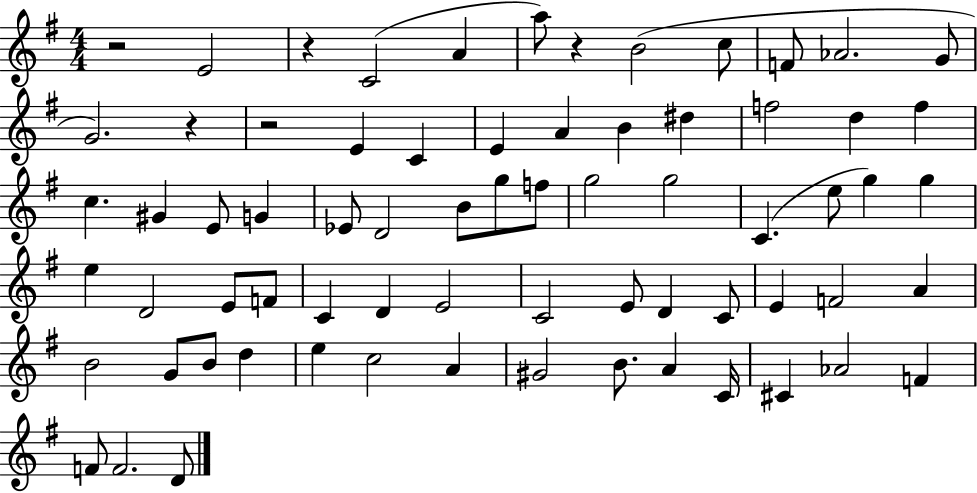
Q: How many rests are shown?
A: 5